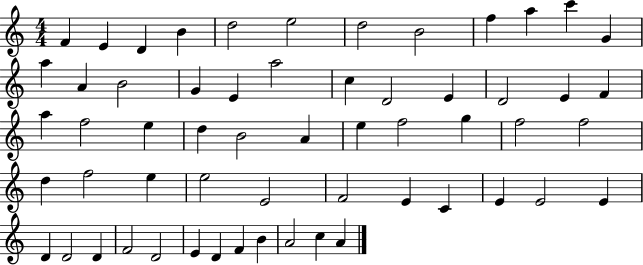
X:1
T:
M:4/4
L:1/8
K:C
F2 E2 D2 B2 | d4 e4 | d4 B4 | f2 a2 c'2 G2 |
a2 A2 B4 | G2 E2 a4 | c2 D4 E2 | D4 E2 F2 |
a2 f4 e2 | d2 B4 A2 | e2 f4 g2 | f4 f4 |
d2 f4 e2 | e4 E4 | F4 E2 C2 | E2 E4 E2 |
D2 D4 D2 | F4 D4 | E2 D2 F2 B2 | A4 c2 A2 |]